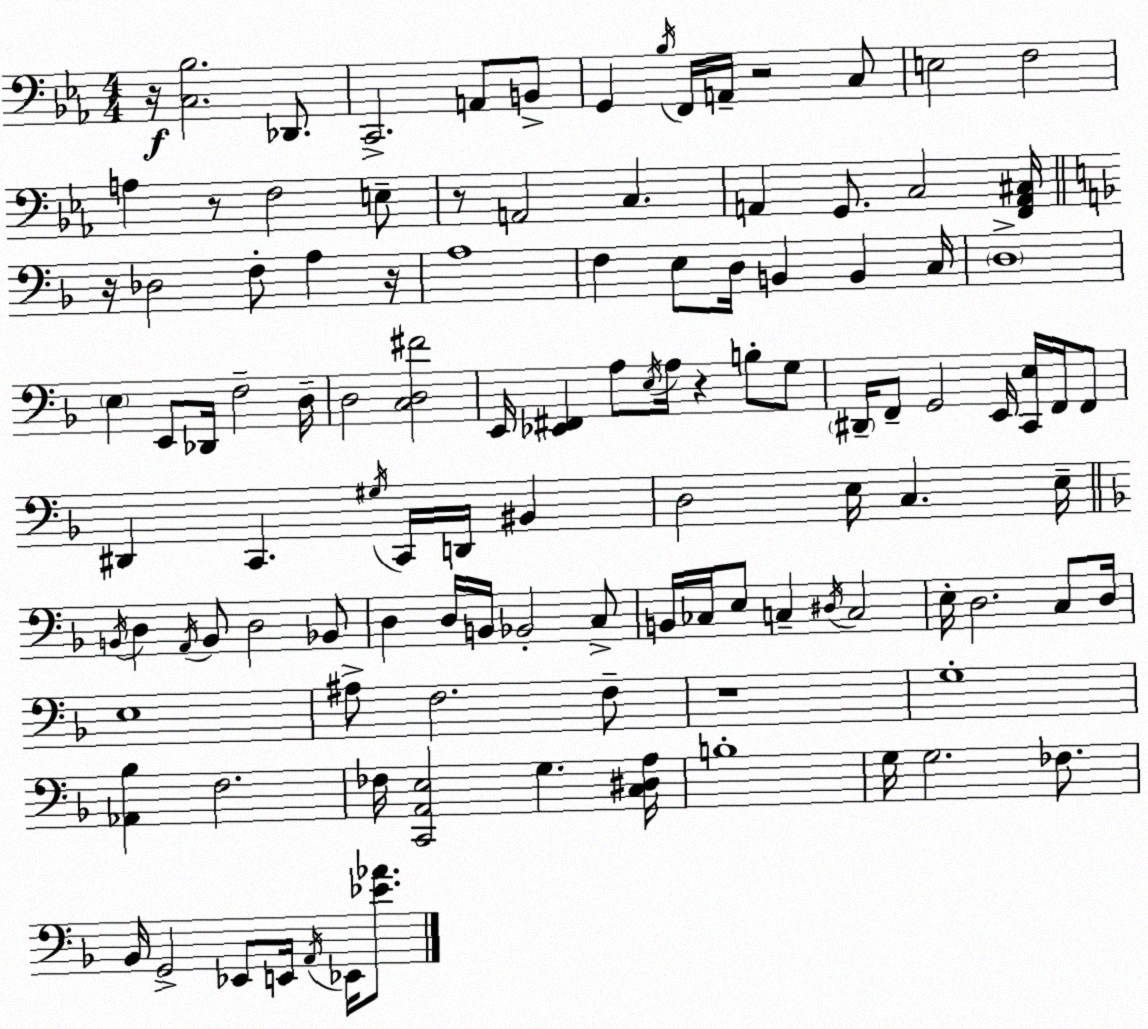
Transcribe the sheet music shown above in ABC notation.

X:1
T:
M:4/4
L:1/8
K:Cm clef=bass
!f!z/2 [C,B,]6 _D,,3/2 | !accent!C,,6 =A,, !accent!=B,, | G,,2 {/B,/2} F,,/2 !tenuto!=A,,/2 z4 C, | =E,4 F,4 |
=A,2 z F,4 !tenuto!=E, | z =A,,4 C,3 | =A,,2 G,,3/2 C,4 [F,,=A,,^C,]/2 ||
K:F clef=bass
z/2 _D,4 .F, A,2 z/2 | A,8 | F,2 E, D,/2 =B,,2 =B,,2 C,/2 | !accent!D,8 |
E,2 E,, _D,,/2 !tenuto!F,4 !tenuto!=D,/2 | D,4 [C,D,^F]4 | E,,/2 [_E,,^F,,]2 A, {/=E,/2} A,/2 z2 .=B, G, | !tenuto!^D,,/2 !tenuto!F,, G,,4 E,,/2 [C,,E,]/2 F,,/2 F,, |
^D,,2 C,,3 {/^G,/2} C,,/2 =D,,/2 ^B,,2 | D,4 E,/2 C,3 !tenuto!E,/2 ||
K:F clef=bass
{/=B,,/2} D,2 {/A,,/2} =B,, D,4 _B,, | D,2 D,/2 =B,,/2 ._B,,4 !accent!C, | =B,,/2 _C,/2 E, !tenuto!=C,2 {/^D,/2} =C,4 | .E,/2 D,6 C, D,/2 |
E,8 | !accent!^A, F,6 !tenuto!F, | z8 | .G,8 |
[_A,,B,]2 F,6 | _F,/2 [C,,A,,E,]4 G,3 [C,^D,A,]/2 | .=B,8 | G,/2 G,6 _F,3/2 |
B,,/2 !accent!G,,4 _E,, =E,,/2 {/A,,/2} _E,,/2 [_E_A]3/2 |]